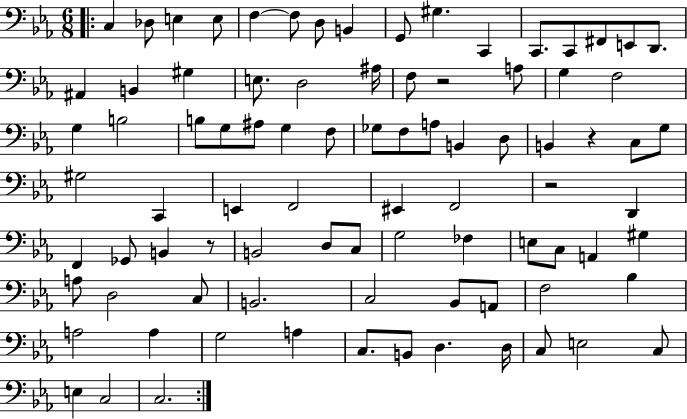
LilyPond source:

{
  \clef bass
  \numericTimeSignature
  \time 6/8
  \key ees \major
  \repeat volta 2 { \bar ".|:" c4 des8 e4 e8 | f4~ f8 d8 b,4 | g,8 gis4. c,4 | c,8. c,8 fis,8 e,8 d,8. | \break ais,4 b,4 gis4 | e8. d2 ais16 | f8 r2 a8 | g4 f2 | \break g4 b2 | b8 g8 ais8 g4 f8 | ges8 f8 a8 b,4 d8 | b,4 r4 c8 g8 | \break gis2 c,4 | e,4 f,2 | eis,4 f,2 | r2 d,4 | \break f,4 ges,8 b,4 r8 | b,2 d8 c8 | g2 fes4 | e8 c8 a,4 gis4 | \break a8 d2 c8 | b,2. | c2 bes,8 a,8 | f2 bes4 | \break a2 a4 | g2 a4 | c8. b,8 d4. d16 | c8 e2 c8 | \break e4 c2 | c2. | }
}